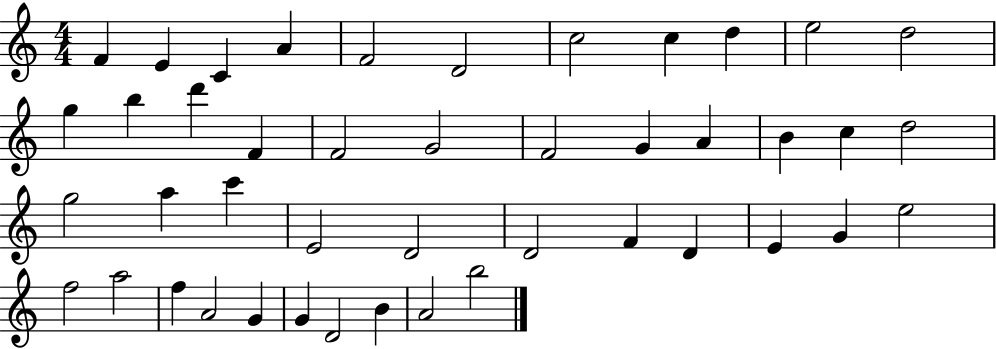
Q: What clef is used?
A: treble